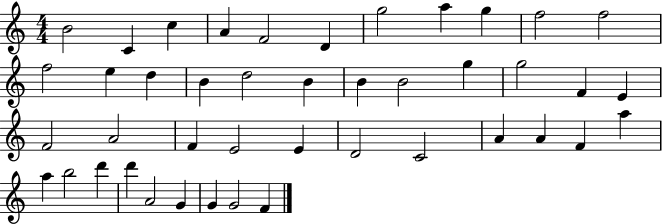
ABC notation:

X:1
T:
M:4/4
L:1/8
K:C
B4 C2 c2 | A2 F4 D2 | g4 a2 g2 | f4 f4 |
f4 e2 d2 | B2 d4 B2 | B2 B4 g2 | g4 F2 E2 |
F4 A4 | F2 E4 E2 | D4 C4 | A2 A2 F2 a2 |
a2 b4 d'2 | d'2 A4 G2 | G2 G4 F2 |]